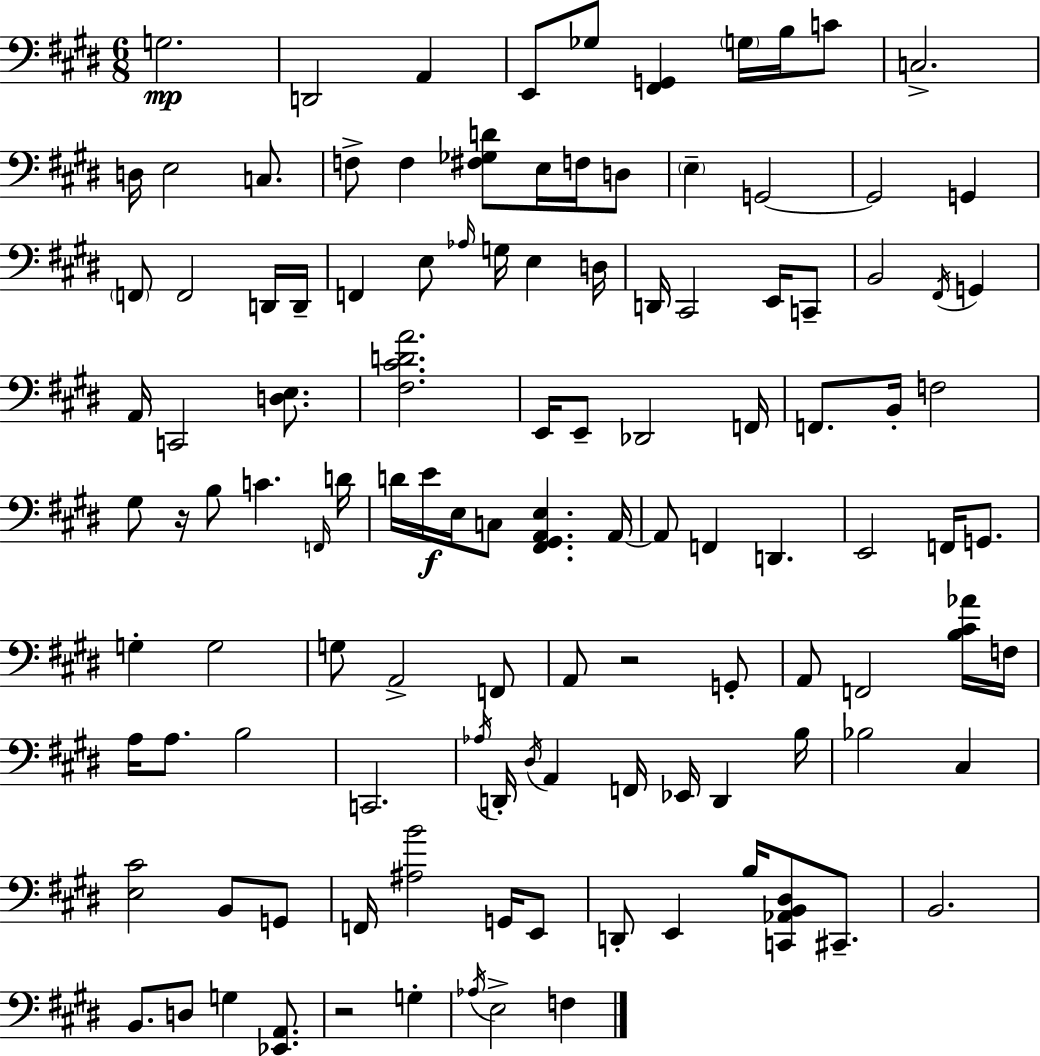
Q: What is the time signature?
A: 6/8